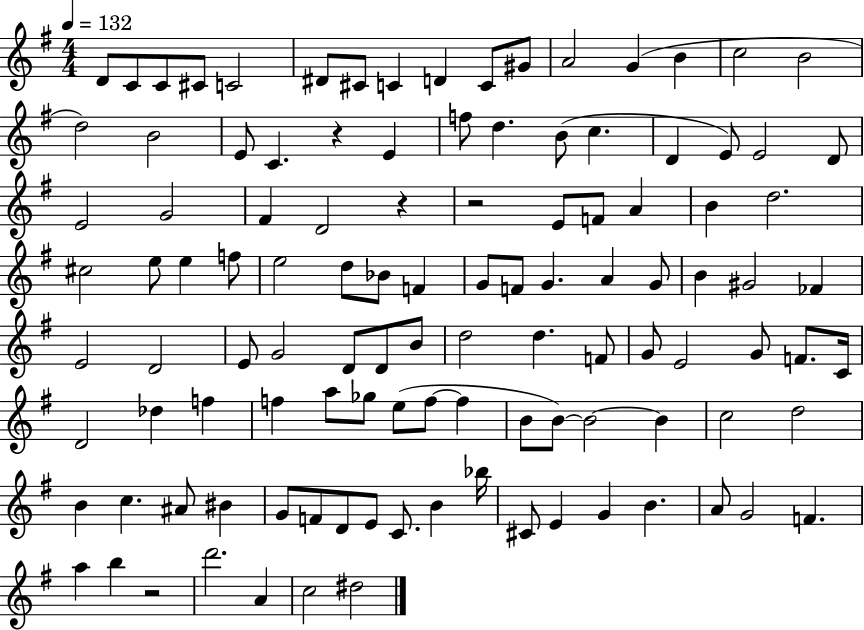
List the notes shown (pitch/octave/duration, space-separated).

D4/e C4/e C4/e C#4/e C4/h D#4/e C#4/e C4/q D4/q C4/e G#4/e A4/h G4/q B4/q C5/h B4/h D5/h B4/h E4/e C4/q. R/q E4/q F5/e D5/q. B4/e C5/q. D4/q E4/e E4/h D4/e E4/h G4/h F#4/q D4/h R/q R/h E4/e F4/e A4/q B4/q D5/h. C#5/h E5/e E5/q F5/e E5/h D5/e Bb4/e F4/q G4/e F4/e G4/q. A4/q G4/e B4/q G#4/h Fb4/q E4/h D4/h E4/e G4/h D4/e D4/e B4/e D5/h D5/q. F4/e G4/e E4/h G4/e F4/e. C4/s D4/h Db5/q F5/q F5/q A5/e Gb5/e E5/e F5/e F5/q B4/e B4/e B4/h B4/q C5/h D5/h B4/q C5/q. A#4/e B#4/q G4/e F4/e D4/e E4/e C4/e. B4/q Bb5/s C#4/e E4/q G4/q B4/q. A4/e G4/h F4/q. A5/q B5/q R/h D6/h. A4/q C5/h D#5/h